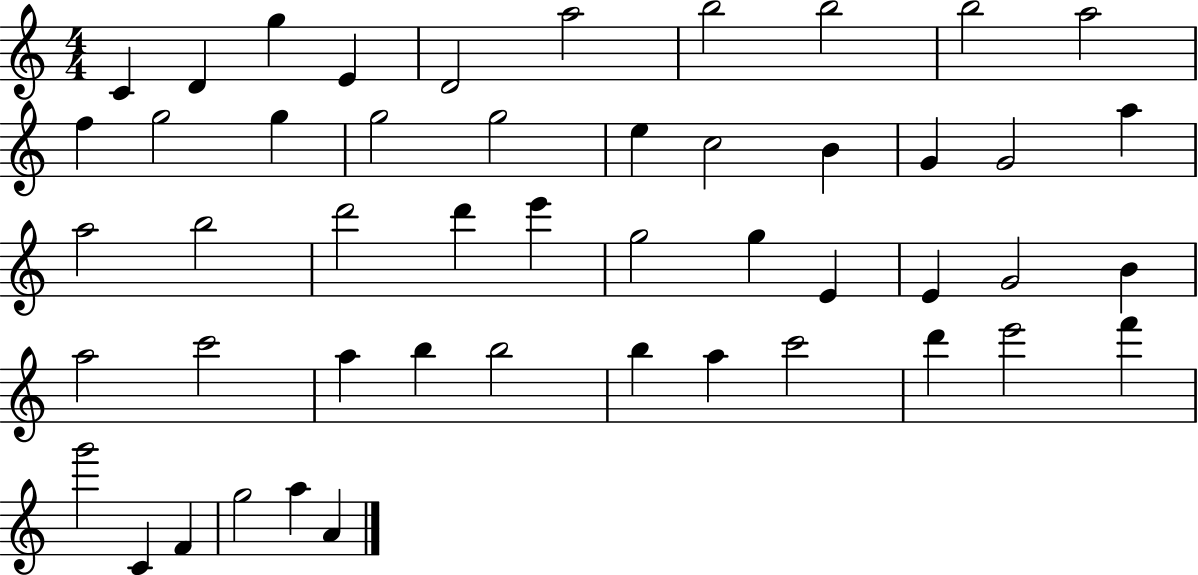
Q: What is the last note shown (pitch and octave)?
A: A4